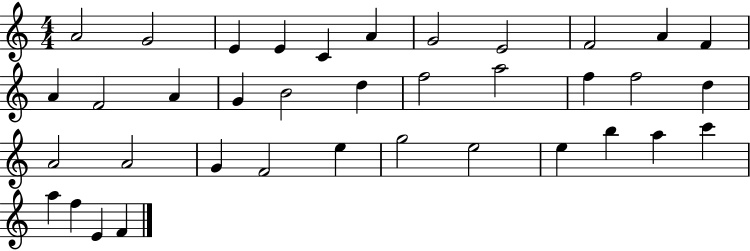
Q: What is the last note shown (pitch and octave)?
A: F4